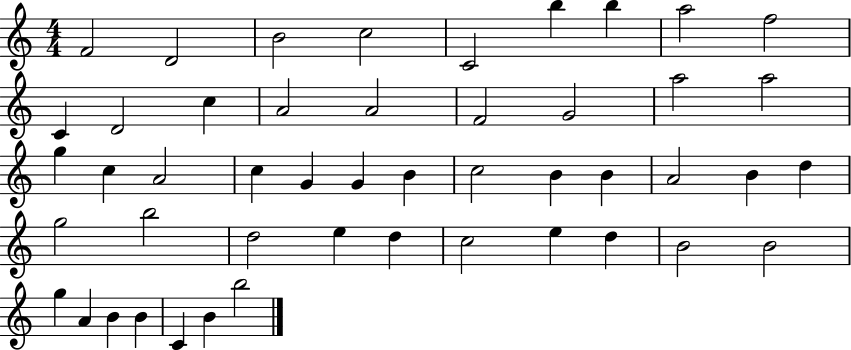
X:1
T:
M:4/4
L:1/8
K:C
F4 D4 | B4 c4 | C4 b2 b2 | a4 f4 |
C2 D4 c2 | A4 A4 | F4 G4 | a4 a4 |
g2 c2 A4 | c2 G2 G2 B2 | c4 B2 B2 | A4 B2 d2 |
g4 b4 | d4 e2 d2 | c4 e2 d2 | B4 B4 |
g2 A2 B2 B2 | C2 B2 b4 |]